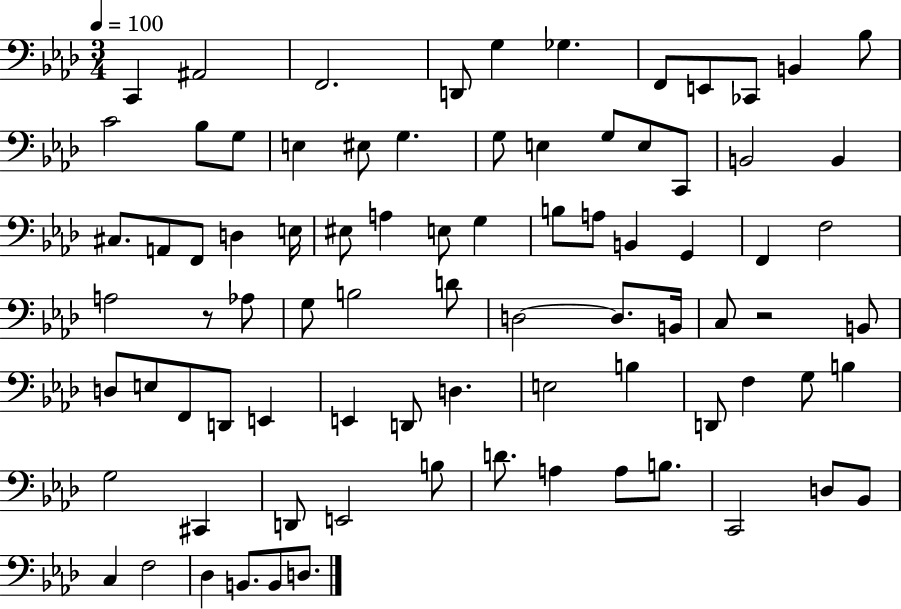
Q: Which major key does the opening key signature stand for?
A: Ab major